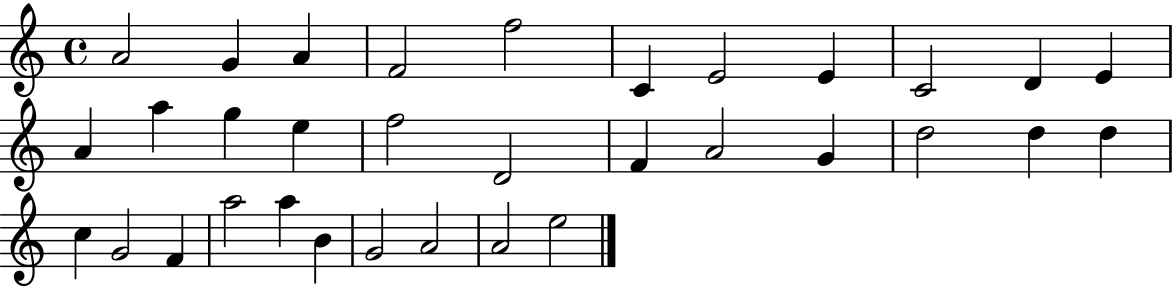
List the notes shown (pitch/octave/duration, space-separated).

A4/h G4/q A4/q F4/h F5/h C4/q E4/h E4/q C4/h D4/q E4/q A4/q A5/q G5/q E5/q F5/h D4/h F4/q A4/h G4/q D5/h D5/q D5/q C5/q G4/h F4/q A5/h A5/q B4/q G4/h A4/h A4/h E5/h